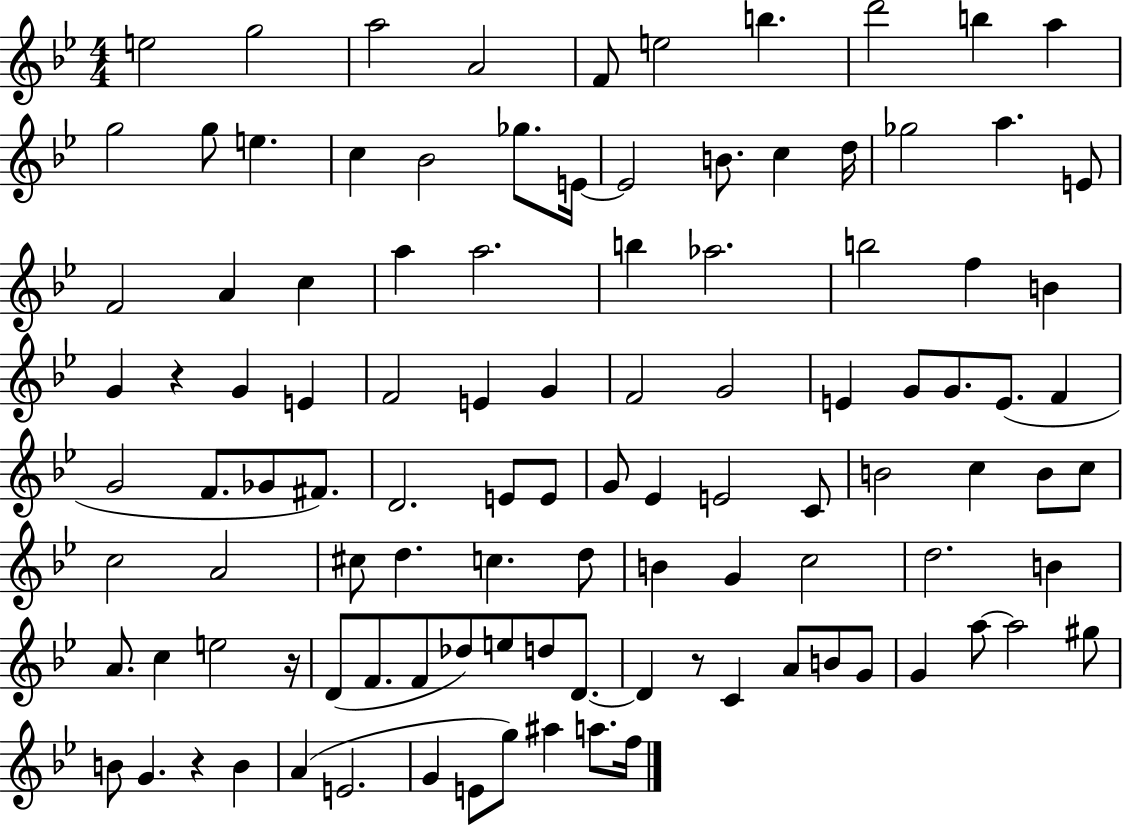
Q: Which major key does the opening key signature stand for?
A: Bb major